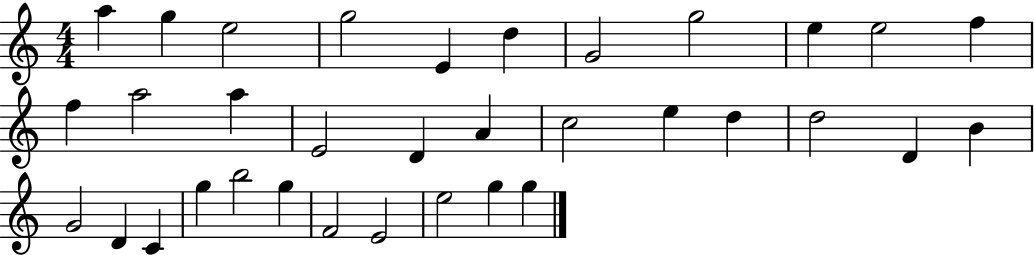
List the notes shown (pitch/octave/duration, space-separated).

A5/q G5/q E5/h G5/h E4/q D5/q G4/h G5/h E5/q E5/h F5/q F5/q A5/h A5/q E4/h D4/q A4/q C5/h E5/q D5/q D5/h D4/q B4/q G4/h D4/q C4/q G5/q B5/h G5/q F4/h E4/h E5/h G5/q G5/q